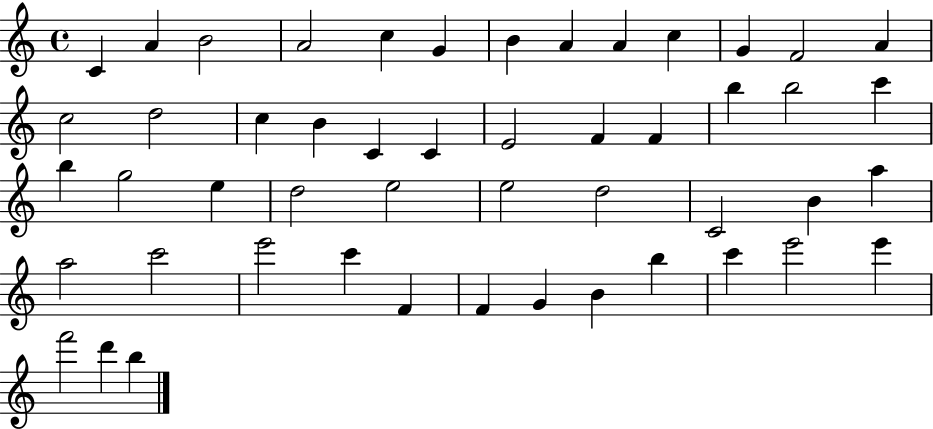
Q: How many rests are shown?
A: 0